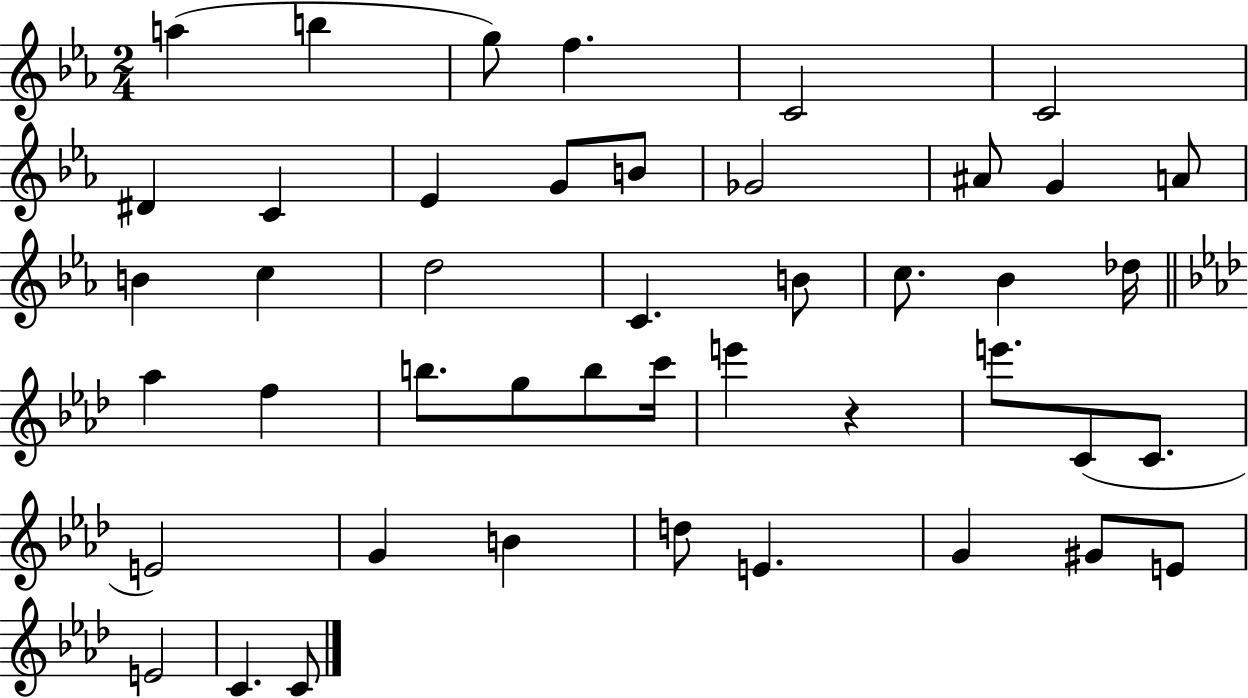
A5/q B5/q G5/e F5/q. C4/h C4/h D#4/q C4/q Eb4/q G4/e B4/e Gb4/h A#4/e G4/q A4/e B4/q C5/q D5/h C4/q. B4/e C5/e. Bb4/q Db5/s Ab5/q F5/q B5/e. G5/e B5/e C6/s E6/q R/q E6/e. C4/e C4/e. E4/h G4/q B4/q D5/e E4/q. G4/q G#4/e E4/e E4/h C4/q. C4/e